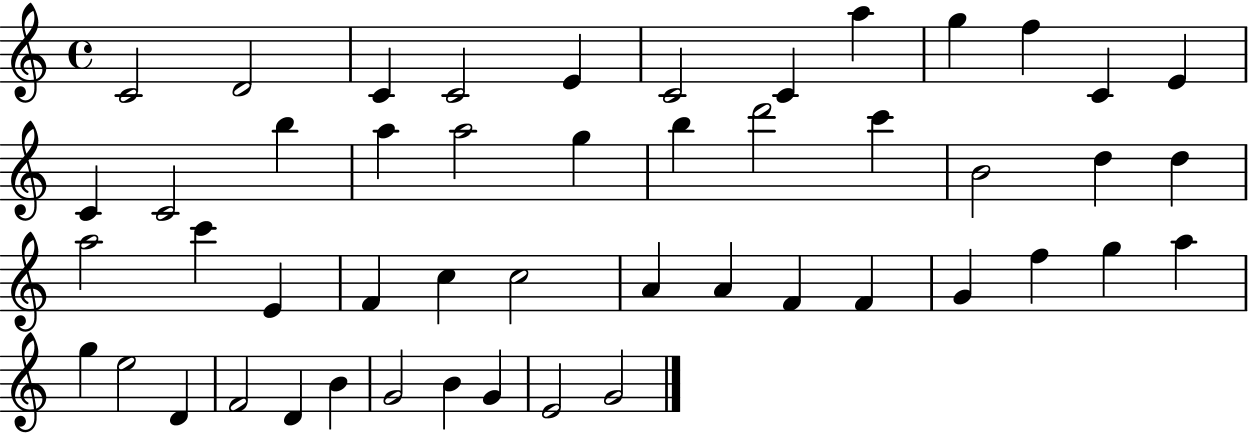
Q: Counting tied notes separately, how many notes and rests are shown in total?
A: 49